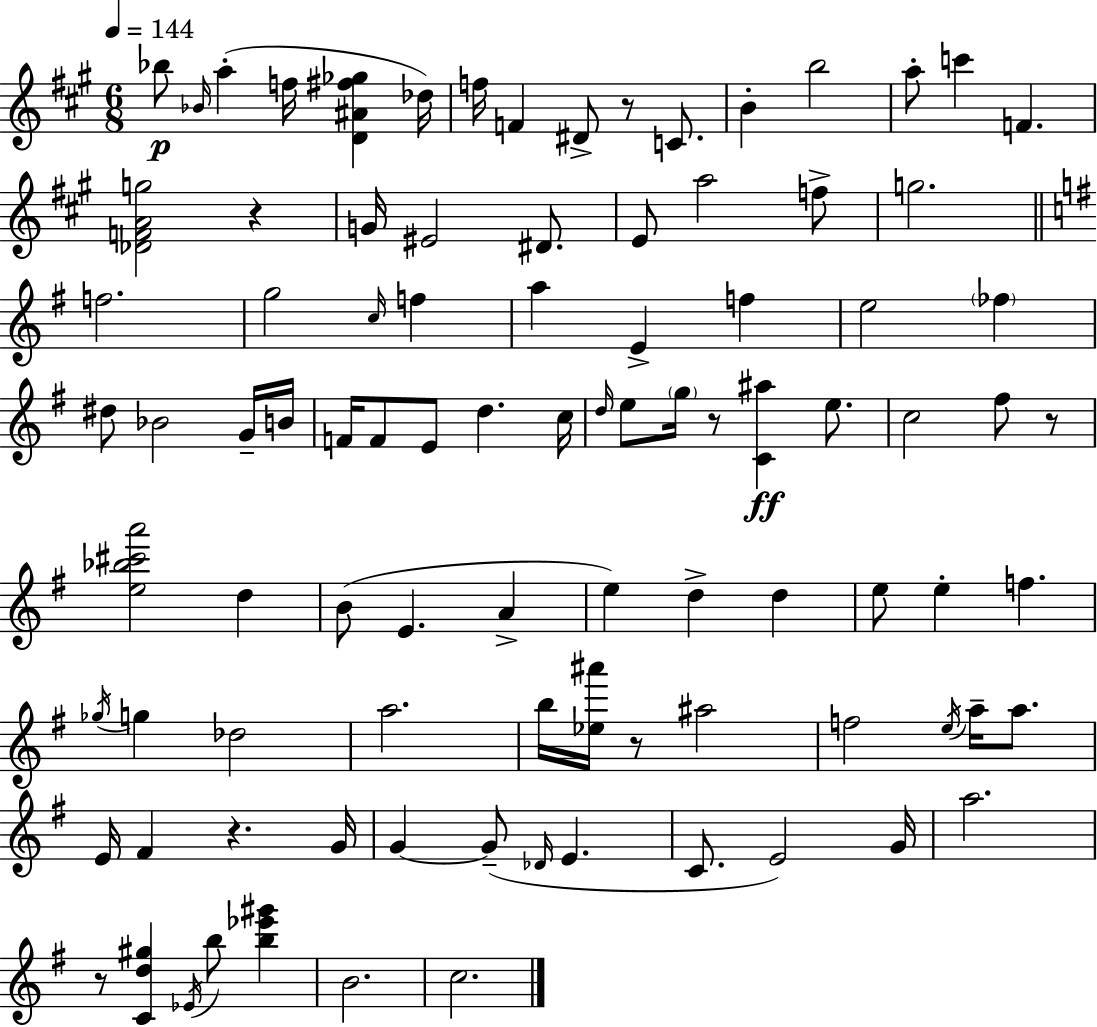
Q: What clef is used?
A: treble